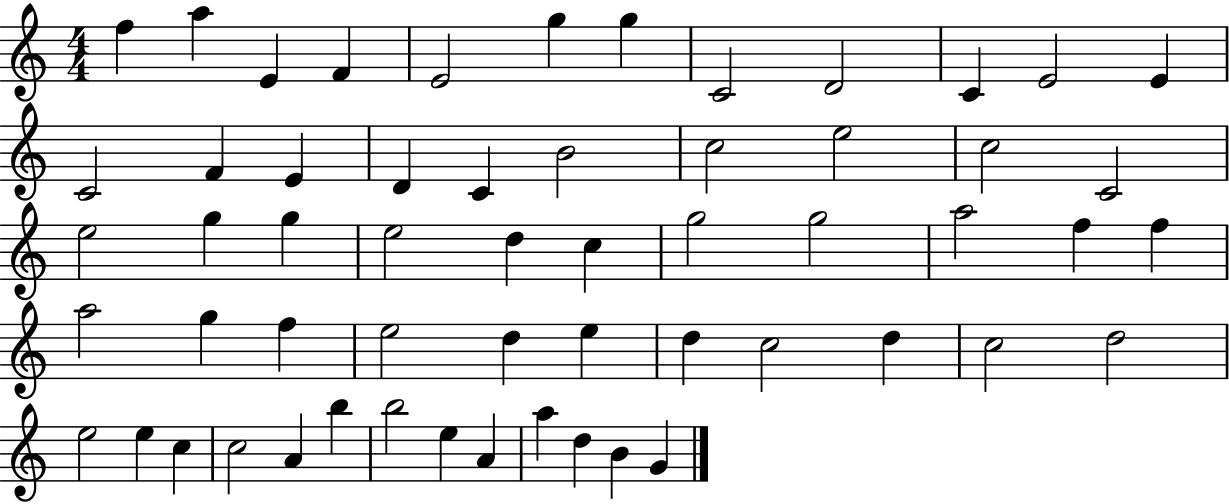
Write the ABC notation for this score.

X:1
T:
M:4/4
L:1/8
K:C
f2 a2 E2 F2 | E4 g2 g2 | C4 D4 | C2 E4 E2 |
C4 F2 E2 | D2 C2 B4 | c4 e4 | c4 C4 |
e4 g2 g2 | e4 d2 c2 | g4 g4 | a4 f2 f2 |
a4 g2 f2 | e4 d2 e2 | d2 c4 d2 | c4 d4 |
e4 e2 c2 | c4 A2 b2 | b4 e2 A2 | a2 d2 B2 G2 |]